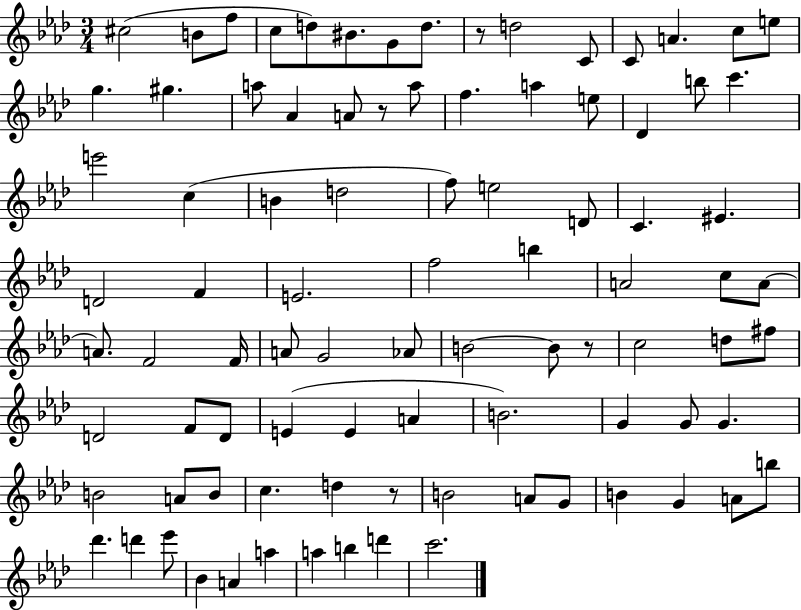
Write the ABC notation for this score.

X:1
T:
M:3/4
L:1/8
K:Ab
(^c4 =B f | c =d) ^B3/2 G =d3/2 | z =d4 C | C =A3 c =e |
g3 ^g3 | =a _A2 =A z =a | f3 =a2 =e | D2 =b c'3 |
=e'4 (c2 | =B2 =d4 | f) =e4 =D | C3 ^E3 |
=D4 F2 | =E6 | f4 =b2 | =A4 c =A- |
=A3/2 F4 F/2 | =A G4 _A | =B4- =B z | c4 =d ^f |
=D4 F =D | (=E2 =E2 =A2 | =B6) | G2 G G3 |
=B4 =A =B | c3 =d2 z | =B4 =A G | =B2 G2 =A =b |
d'3 =d'2 e' | B2 =A2 =a2 | =a2 =b2 =d'2 | c'6 |]